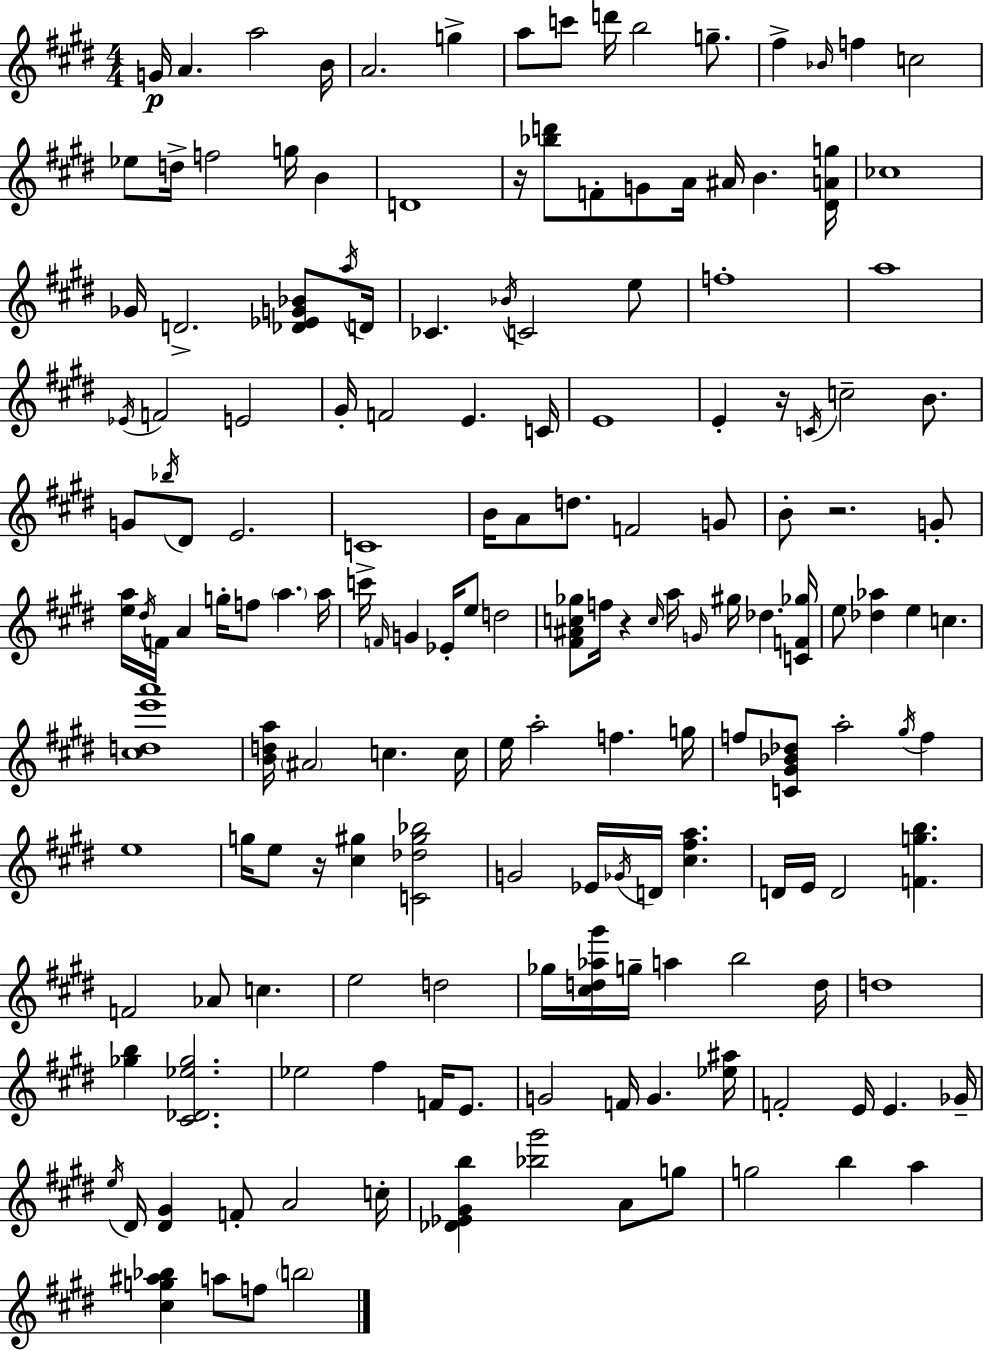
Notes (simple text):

G4/s A4/q. A5/h B4/s A4/h. G5/q A5/e C6/e D6/s B5/h G5/e. F#5/q {Bb4/s} F5/q C5/h Eb5/e D5/s F5/h G5/s B4/q D4/w R/s [Bb5,D6]/e F4/e G4/e A4/s A#4/s B4/q. [D#4,A4,G5]/s Cb5/w Gb4/s D4/h. [Db4,Eb4,G4,Bb4]/e {A5/s} D4/s Cb4/q. {Bb4/s} C4/h E5/e F5/w A5/w {Eb4/s} F4/h E4/h G#4/s F4/h E4/q. C4/s E4/w E4/q R/s {C4/s} C5/h B4/e. G4/e {Bb5/s} D#4/e E4/h. C4/w B4/s A4/e D5/e. F4/h G4/e B4/e R/h. G4/e [E5,A5]/s {D#5/s} F4/s A4/q G5/s F5/e A5/q. A5/s C6/s {F4/s} G4/q Eb4/s E5/e D5/h [F#4,A#4,C5,Gb5]/e F5/s R/q {C5/s} A5/s {G4/s} G#5/s Db5/q. [C4,F4,Gb5]/s E5/e [Db5,Ab5]/q E5/q C5/q. [C#5,D5,E6,A6]/w [B4,D5,A5]/s A#4/h C5/q. C5/s E5/s A5/h F5/q. G5/s F5/e [C4,G#4,Bb4,Db5]/e A5/h {G#5/s} F5/q E5/w G5/s E5/e R/s [C#5,G#5]/q [C4,Db5,G#5,Bb5]/h G4/h Eb4/s {Gb4/s} D4/s [C#5,F#5,A5]/q. D4/s E4/s D4/h [F4,G5,B5]/q. F4/h Ab4/e C5/q. E5/h D5/h Gb5/s [C#5,D5,Ab5,G#6]/s G5/s A5/q B5/h D5/s D5/w [Gb5,B5]/q [C#4,Db4,Eb5,Gb5]/h. Eb5/h F#5/q F4/s E4/e. G4/h F4/s G4/q. [Eb5,A#5]/s F4/h E4/s E4/q. Gb4/s {E5/s} D#4/s [D#4,G#4]/q F4/e A4/h C5/s [Db4,Eb4,G#4,B5]/q [Bb5,G#6]/h A4/e G5/e G5/h B5/q A5/q [C#5,G5,A#5,Bb5]/q A5/e F5/e B5/h